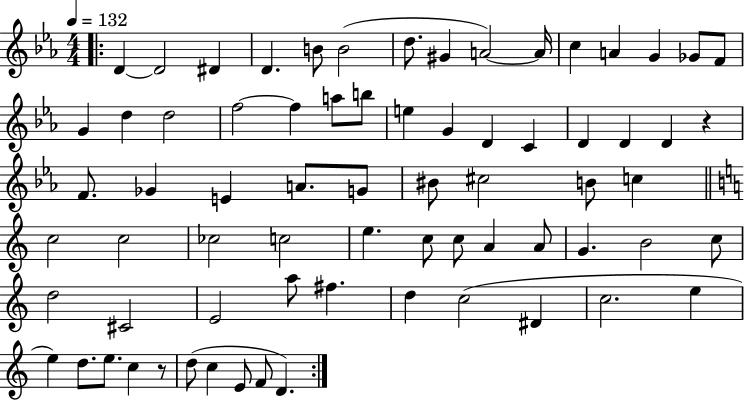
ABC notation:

X:1
T:
M:4/4
L:1/8
Q:1/4=132
K:Eb
|: D2- D4 ^D2 | D3 =B (=B4 | d3/2 ^G2 =A4-) =A/2 | c2 =A2 G2 _G F |
G2 d2 d4 | f4- f2 =a =b | =e2 G2 D2 C2 | D2 D2 D2 z2 |
F3/2 _G2 =E2 =A3/2 =G | ^B ^c4 =B =c2 ||
K:Am
c4 c4 | _c4 =c4 | e3 c c A2 A | G3 B4 c |
d4 ^C4 | E4 a ^f3 | d2 (c4 ^D2 | c6 e2 |
e2) d3/2 e3/2 c2 z | (d c2 E F D3) :|